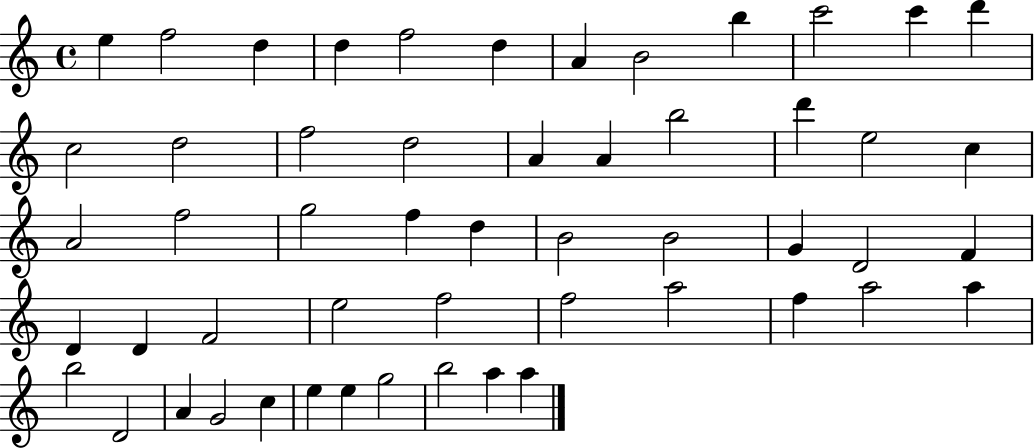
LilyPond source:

{
  \clef treble
  \time 4/4
  \defaultTimeSignature
  \key c \major
  e''4 f''2 d''4 | d''4 f''2 d''4 | a'4 b'2 b''4 | c'''2 c'''4 d'''4 | \break c''2 d''2 | f''2 d''2 | a'4 a'4 b''2 | d'''4 e''2 c''4 | \break a'2 f''2 | g''2 f''4 d''4 | b'2 b'2 | g'4 d'2 f'4 | \break d'4 d'4 f'2 | e''2 f''2 | f''2 a''2 | f''4 a''2 a''4 | \break b''2 d'2 | a'4 g'2 c''4 | e''4 e''4 g''2 | b''2 a''4 a''4 | \break \bar "|."
}